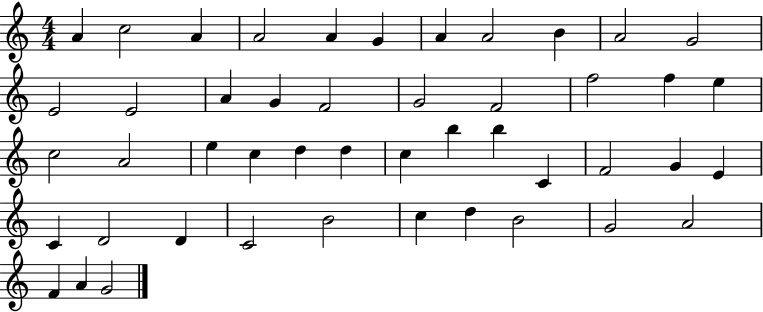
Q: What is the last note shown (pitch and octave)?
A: G4